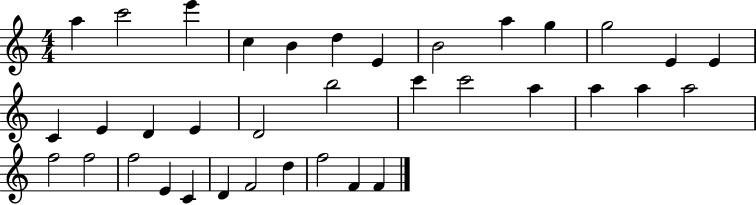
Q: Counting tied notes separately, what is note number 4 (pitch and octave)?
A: C5